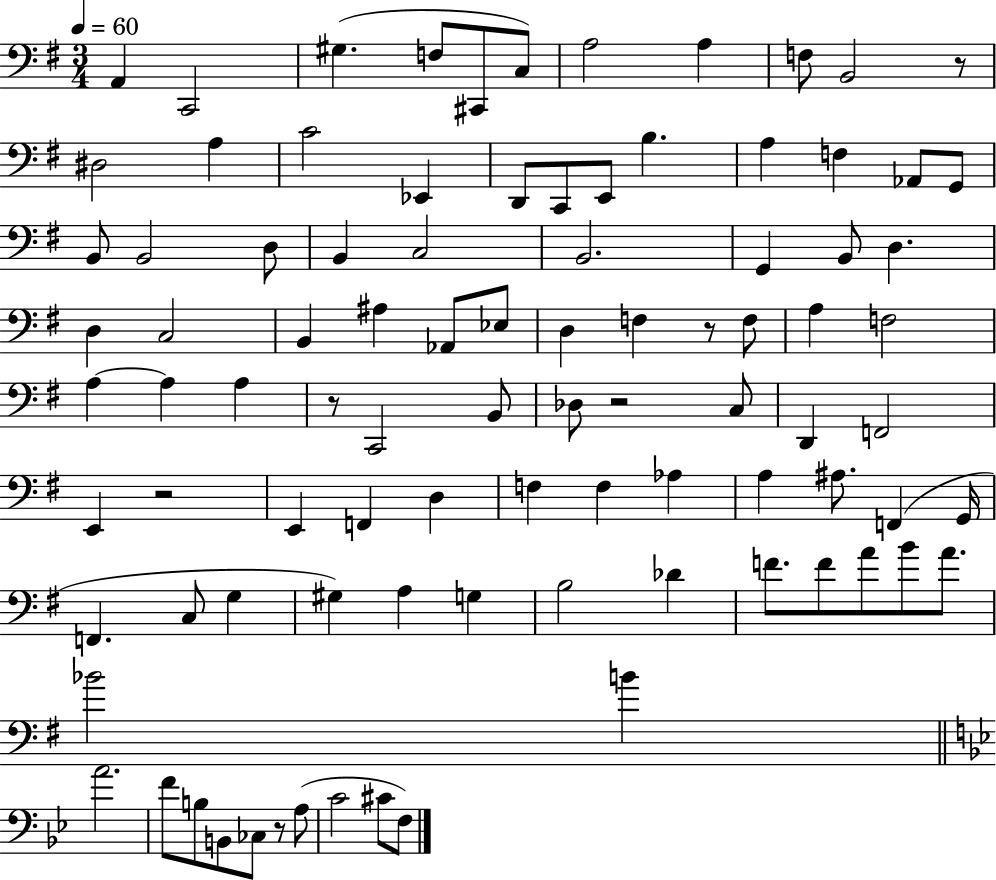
{
  \clef bass
  \numericTimeSignature
  \time 3/4
  \key g \major
  \tempo 4 = 60
  a,4 c,2 | gis4.( f8 cis,8 c8) | a2 a4 | f8 b,2 r8 | \break dis2 a4 | c'2 ees,4 | d,8 c,8 e,8 b4. | a4 f4 aes,8 g,8 | \break b,8 b,2 d8 | b,4 c2 | b,2. | g,4 b,8 d4. | \break d4 c2 | b,4 ais4 aes,8 ees8 | d4 f4 r8 f8 | a4 f2 | \break a4~ a4 a4 | r8 c,2 b,8 | des8 r2 c8 | d,4 f,2 | \break e,4 r2 | e,4 f,4 d4 | f4 f4 aes4 | a4 ais8. f,4( g,16 | \break f,4. c8 g4 | gis4) a4 g4 | b2 des'4 | f'8. f'8 a'8 b'8 a'8. | \break bes'2 b'4 | \bar "||" \break \key bes \major a'2. | f'8 b8 b,8 ces8 r8 a8( | c'2 cis'8 f8) | \bar "|."
}